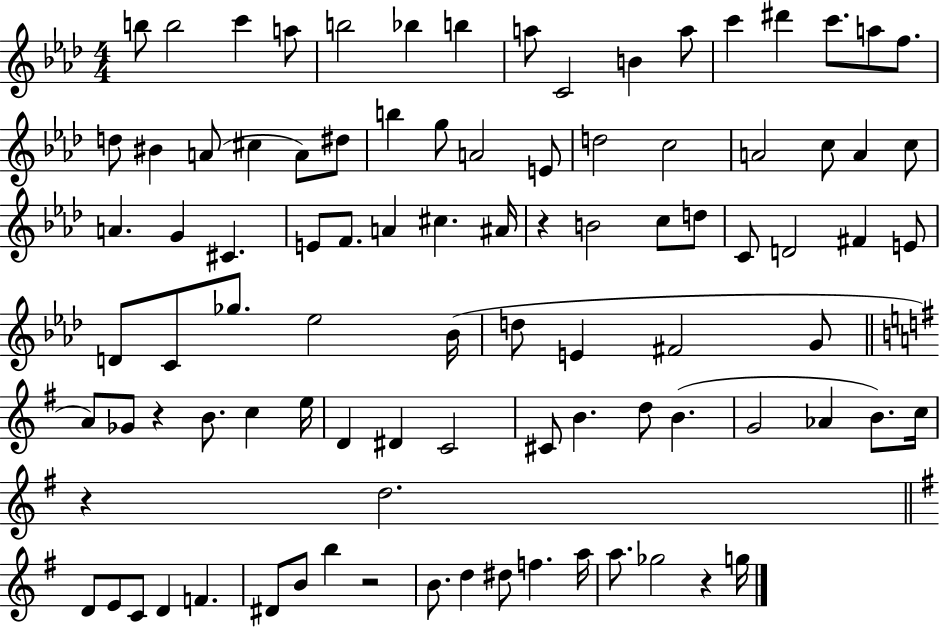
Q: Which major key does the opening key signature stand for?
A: Ab major